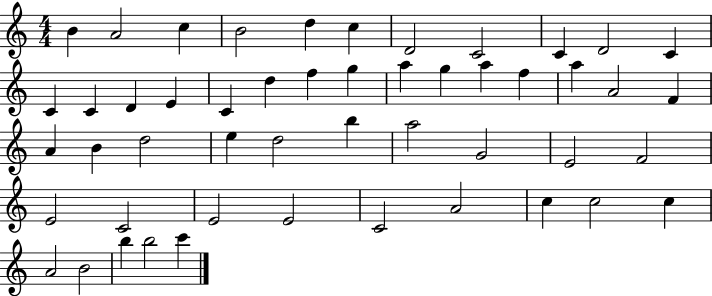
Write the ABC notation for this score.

X:1
T:
M:4/4
L:1/8
K:C
B2 A4 c2 | B4 d2 c2 | D4 C4 | C2 D4 C2 |
C2 C2 D2 E2 | C2 d2 f2 g2 | a2 g2 a2 f2 | a2 A4 F2 |
A2 B2 d4 | e2 d4 b2 | a4 G4 | E4 F4 |
E4 C4 | E4 E4 | C4 A4 | c2 c4 c2 |
A4 B4 | b2 b4 c'2 |]